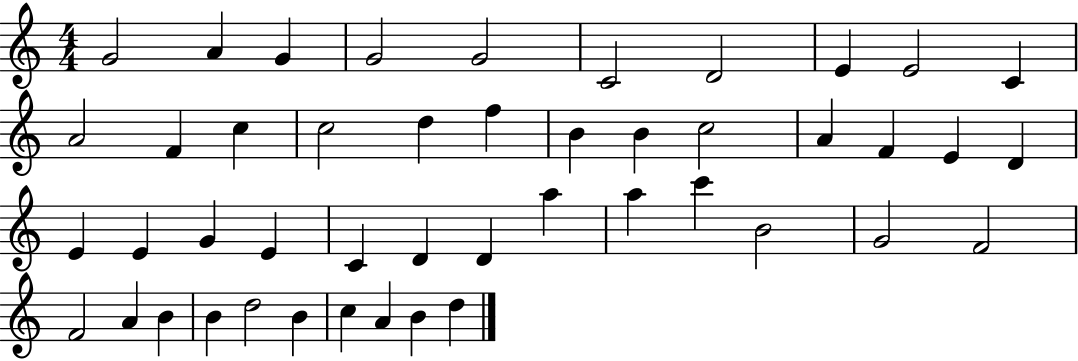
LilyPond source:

{
  \clef treble
  \numericTimeSignature
  \time 4/4
  \key c \major
  g'2 a'4 g'4 | g'2 g'2 | c'2 d'2 | e'4 e'2 c'4 | \break a'2 f'4 c''4 | c''2 d''4 f''4 | b'4 b'4 c''2 | a'4 f'4 e'4 d'4 | \break e'4 e'4 g'4 e'4 | c'4 d'4 d'4 a''4 | a''4 c'''4 b'2 | g'2 f'2 | \break f'2 a'4 b'4 | b'4 d''2 b'4 | c''4 a'4 b'4 d''4 | \bar "|."
}